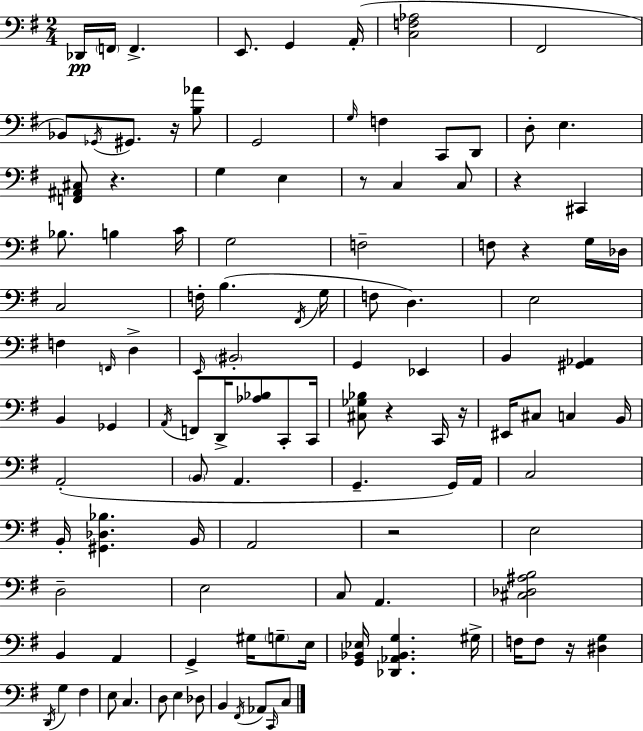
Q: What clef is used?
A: bass